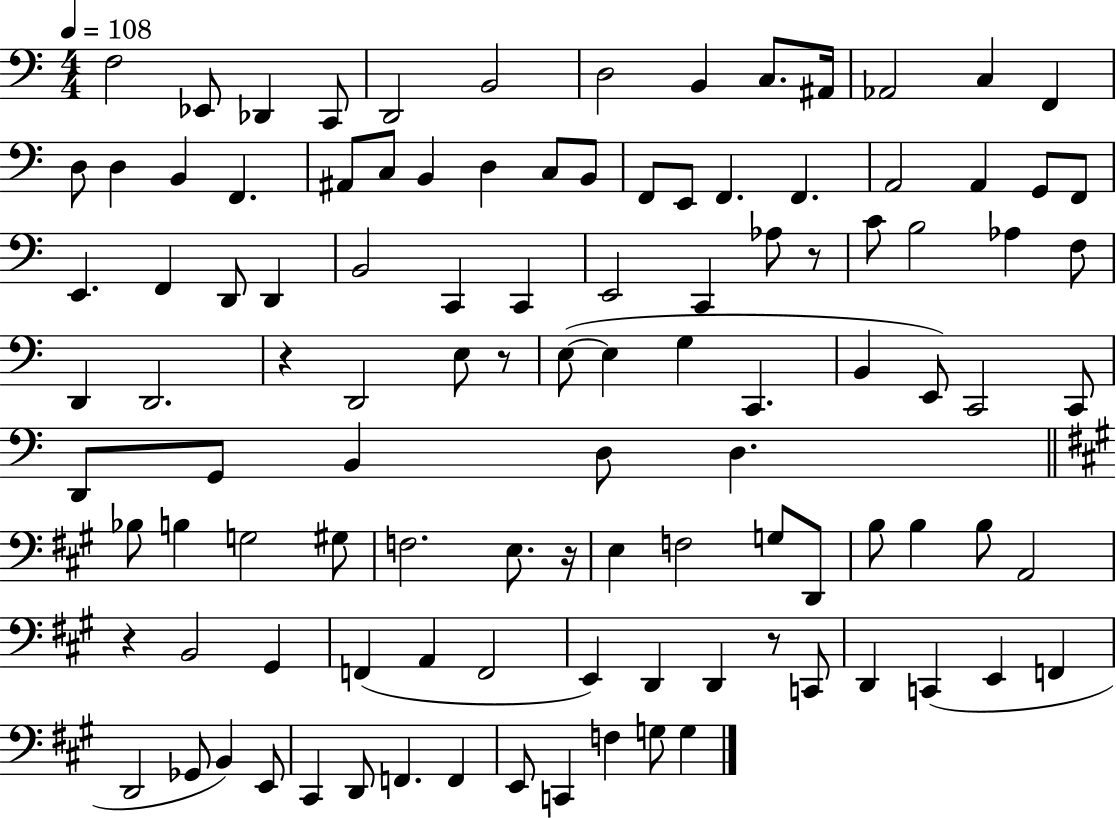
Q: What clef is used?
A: bass